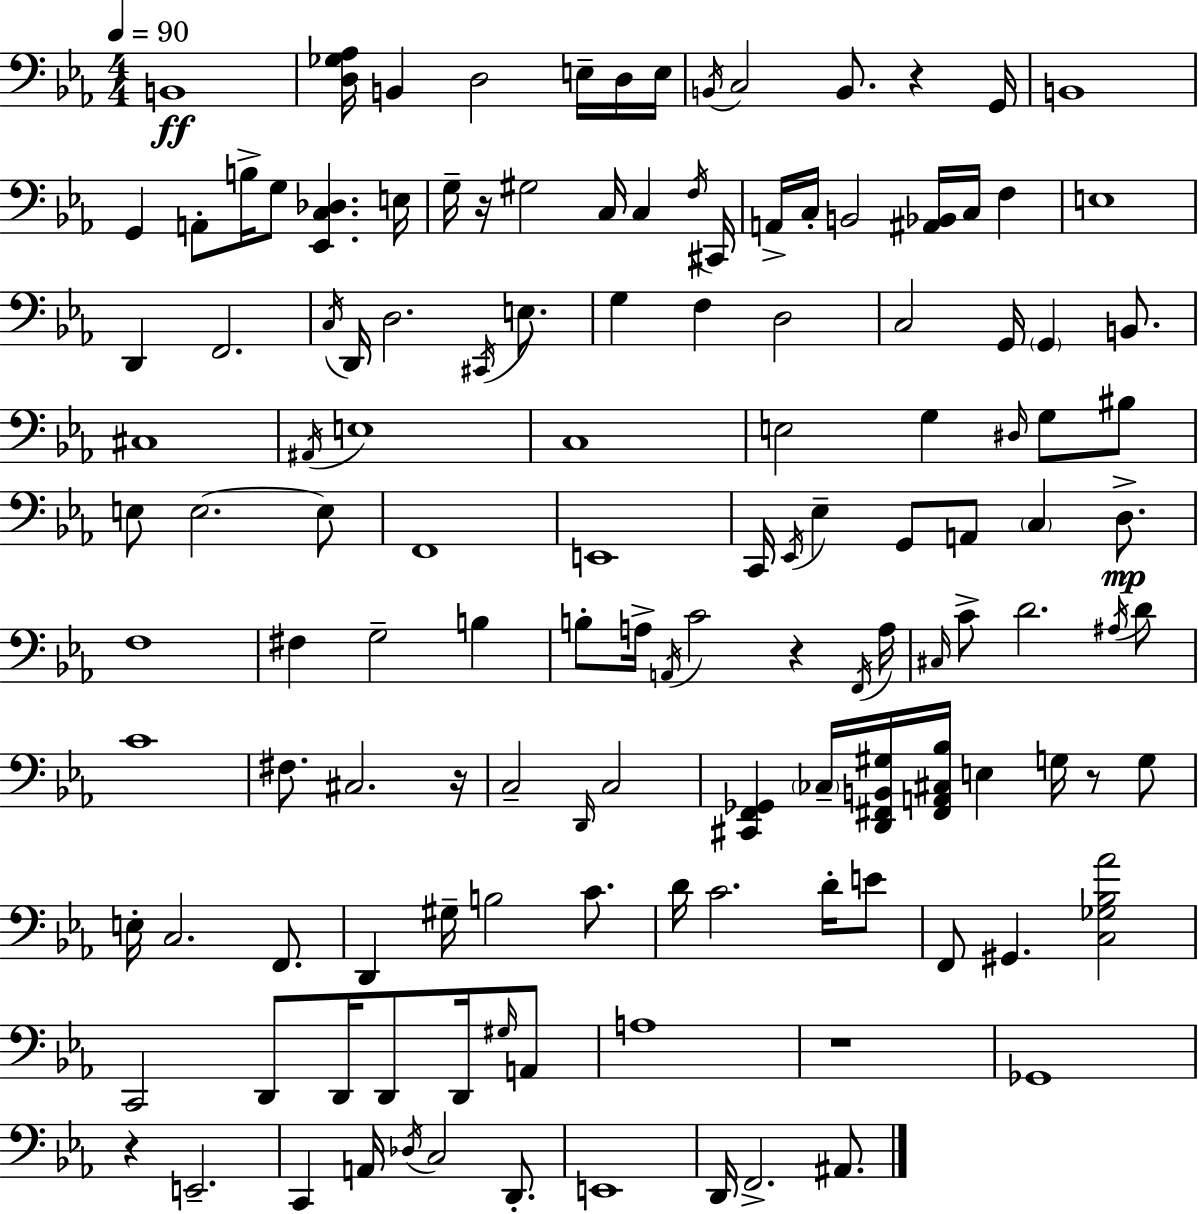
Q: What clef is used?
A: bass